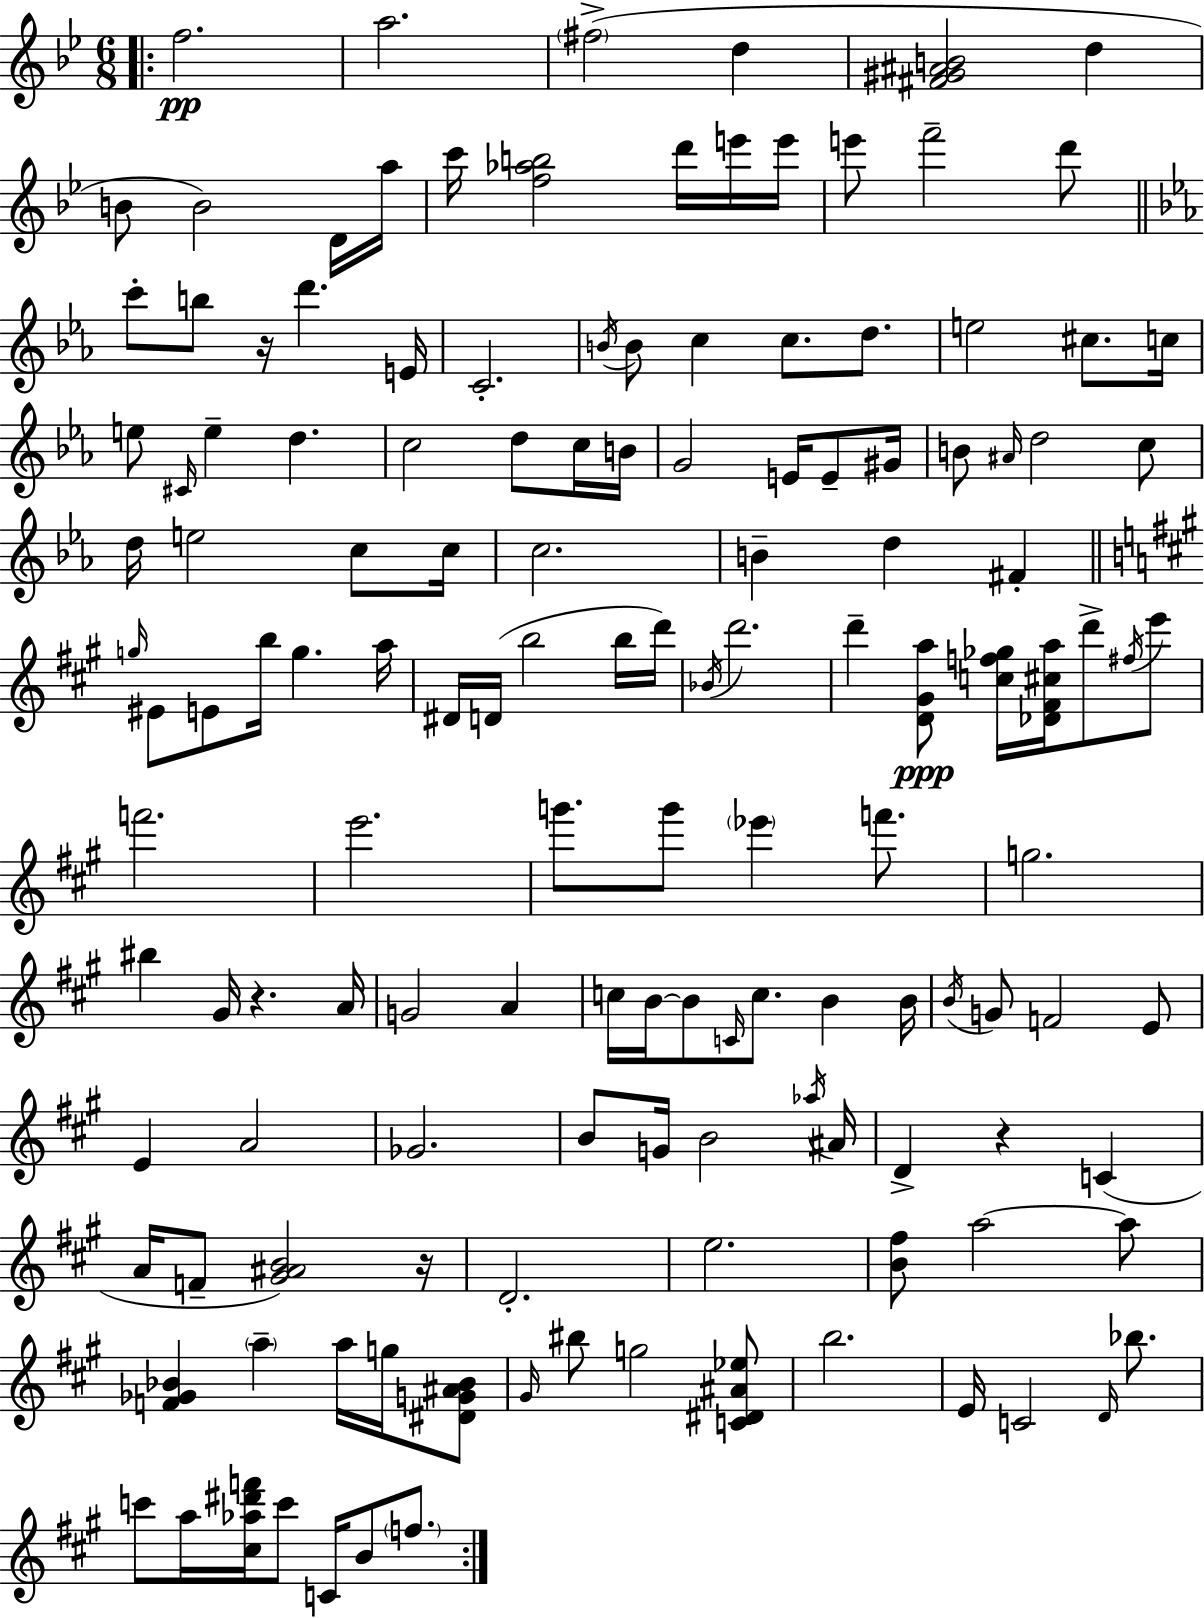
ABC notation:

X:1
T:
M:6/8
L:1/8
K:Gm
|: !pp!f6 | a6 | (!accent!^f4 d2 | [^F^G^A=B]4 d2 |
=B =B4) D/2 a/2 | c'/2 [f_a=b]4 d'/2 =e'/2 =e'/2 | =e' !tenuto!f'4 d' ||
K:Eb
.c' =b z/2 d'3 =E/2 | .C6 | {/=B/2} =B c2 c3/2 d3/2 | =e4 ^c3/2 =c/2 |
=e {^C/2} !tenuto!=e2 d3 | c4 d c/2 =B/2 | G4 =E/2 !tenuto!=E ^G/2 | =B {^A/2} d4 c |
d/2 =e4 c c/2 | c6 | !tenuto!=B2 d2 .^F2 ||
K:A
{=g/2} ^E =E b/2 =g3 a/2 | ^D/2 (=D/2 b4 b/2 =d'/2) | {/_B/2} d'6 | !tenuto!d'2 !ppp![DGa] [=c=f_g]/2 [_D^F^ca]/2 !accent!=d' {/^f/2} e' |
=f'6 | e'6 | =g'3/2 =g' _e'2 =f'3/2 | =g6 |
^b2 G/2 z3 A/2 | =G4 A2 | =c/2 B/2- B {=C/2} =c3/2 B2 B/2 | {/B/2} =G =F4 E |
E2 A4 | _G6 | B =G/2 B4 {/_a/2} ^A/2 | !accent!D2 z2 (=C2 |
A/2 !tenuto!=F [G^AB]4) z/2 | .D6 | e6 | [Bf] a4- a |
[=F_G_B]2 !tenuto!a2 a/2 =g/2 [^D=G^A_B] | {G/2} ^b =g4 [=C^D^A_e] | b6 | E/2 =C4 {D/2} _b3/2 |
=c' a/2 [^c_a^d'=f']/2 =c' =C/2 B =f3/2 :|